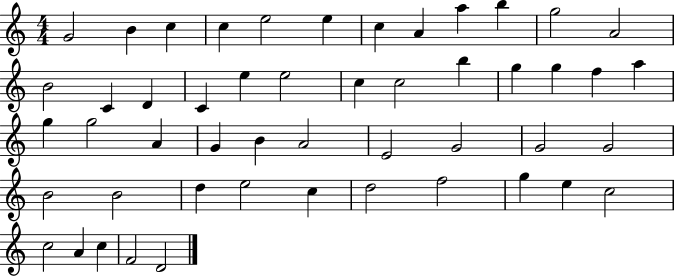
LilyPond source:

{
  \clef treble
  \numericTimeSignature
  \time 4/4
  \key c \major
  g'2 b'4 c''4 | c''4 e''2 e''4 | c''4 a'4 a''4 b''4 | g''2 a'2 | \break b'2 c'4 d'4 | c'4 e''4 e''2 | c''4 c''2 b''4 | g''4 g''4 f''4 a''4 | \break g''4 g''2 a'4 | g'4 b'4 a'2 | e'2 g'2 | g'2 g'2 | \break b'2 b'2 | d''4 e''2 c''4 | d''2 f''2 | g''4 e''4 c''2 | \break c''2 a'4 c''4 | f'2 d'2 | \bar "|."
}